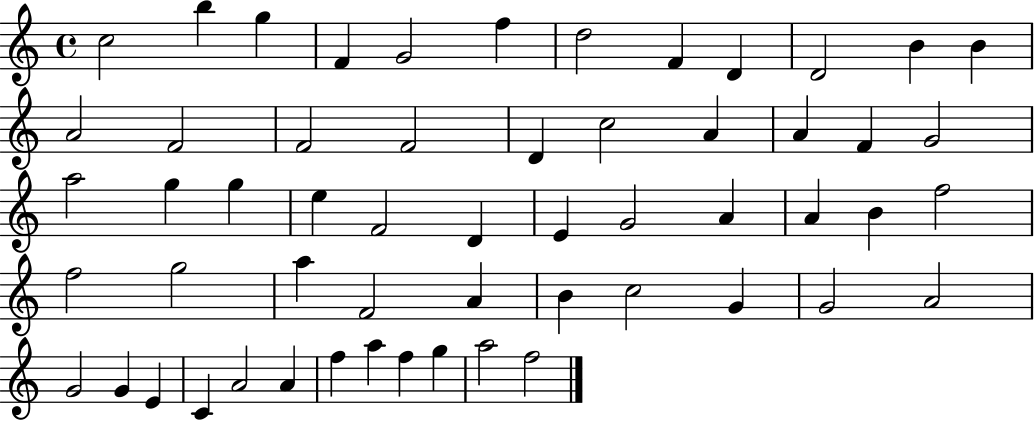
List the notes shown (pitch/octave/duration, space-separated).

C5/h B5/q G5/q F4/q G4/h F5/q D5/h F4/q D4/q D4/h B4/q B4/q A4/h F4/h F4/h F4/h D4/q C5/h A4/q A4/q F4/q G4/h A5/h G5/q G5/q E5/q F4/h D4/q E4/q G4/h A4/q A4/q B4/q F5/h F5/h G5/h A5/q F4/h A4/q B4/q C5/h G4/q G4/h A4/h G4/h G4/q E4/q C4/q A4/h A4/q F5/q A5/q F5/q G5/q A5/h F5/h